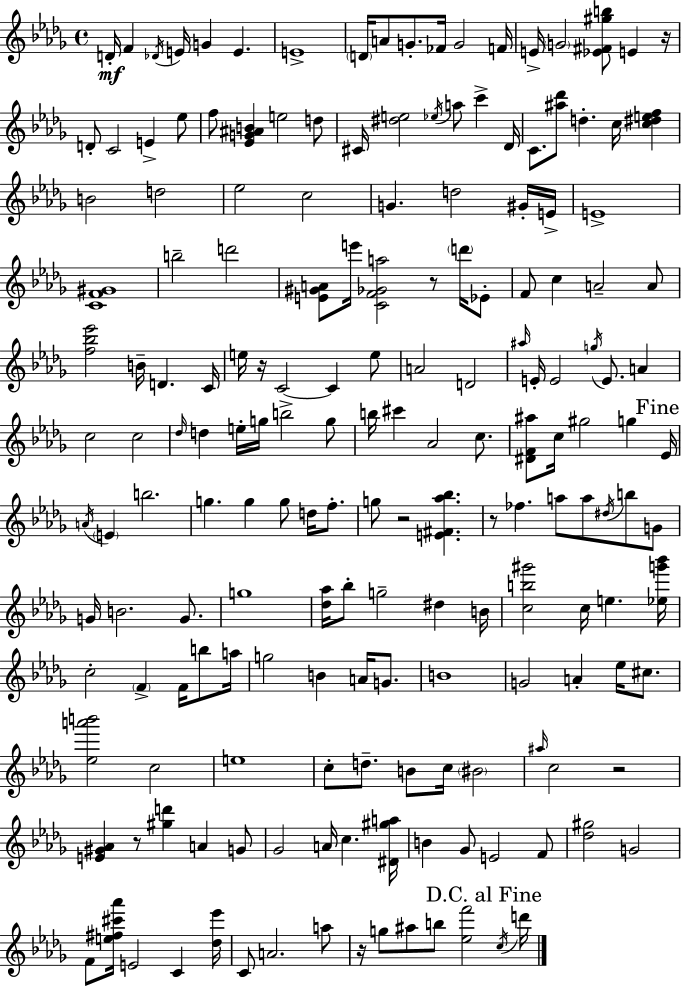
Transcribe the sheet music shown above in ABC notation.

X:1
T:
M:C
L:1/8
K:Bbm
!mf!.=D/2 F2 {/_D/2} =E/2 =G2 =E3 | !accent!=E8 | =D/2 =A .=G3/2 _F/2 =G4 =F/2 | !accent!=E/2 =G4 [_E^F^g=b] =E2 z/2 |
.=D C4 !accent!=E2 _e | f [E=G^A=B]2 =e4 =d | ^C/2 [^d=e]4 {/_e/2} =a !accent!=c'2 _D/2 | C3/2 [^ad'] .=d3 c/2 [c^d=ef]2 |
=B4 =d4 | e4 c4 | =G3 =d4 .^G/2 !accent!=E/2 | !accent!=E8 |
[CF^G]8 | !tenuto!=b4 =d'4 | [=E^G=A] =e'/2 [CF_G=a]4 z =d'/2 ._E | F c2 !tenuto!=A4 =A |
[fbe']4 !tenuto!=B/2 =D3 C/2 | =e/2 z/2 C4- C2 =e | =A4 =D4 | {^a/2} .=E/2 =E4 {/=g/2} =E3/2 =A2 |
c4 c4 | {d/2} =d2 .=e/2 =g/2 !accent!=b4 =g | =b/2 ^c'2 A4 =c3/2 | [^DF^a] c/2 ^g4 =g2 E/2 "^Fine"|
{/=A/2} =E2 =b6 | =g3 =g2 =g =d/2 .f3/2 | =g z4 [=E^Fab]3 | z _f3 =a =a {/^d/2} =b =G |
=G/2 =B6 =G3/2 | =g8 | [da]/2 .b !tenuto!=g4 ^d2 =B/2 | [c=b^g']4 c/2 =e3 [_e=g'_b']/2 |
.c4 !accent!F2 F/2 =b =a/2 | =g4 =B2 =A/2 =G3/2 | =B8 | =G4 .=A2 e/2 ^c3/2 |
[e=a'=b']4 c4 | =e8 | .c !tenuto!=d3/2 =B c/2 ^B4 | {^a/2} c4 z4 |
[=E^GA]2 z [^g=d']2 =A2 =G | G4 =A/2 c3 [^D^g=a]/2 | =B2 G =E4 F | [d^g]4 =G4 |
F [=e^f^c'a']/2 =E4 =C2 [d_e']/2 | C =A6 =a | z/2 =g ^a =b [ef']4 {/c/2} =d'/2 "^D.C. al Fine"|]